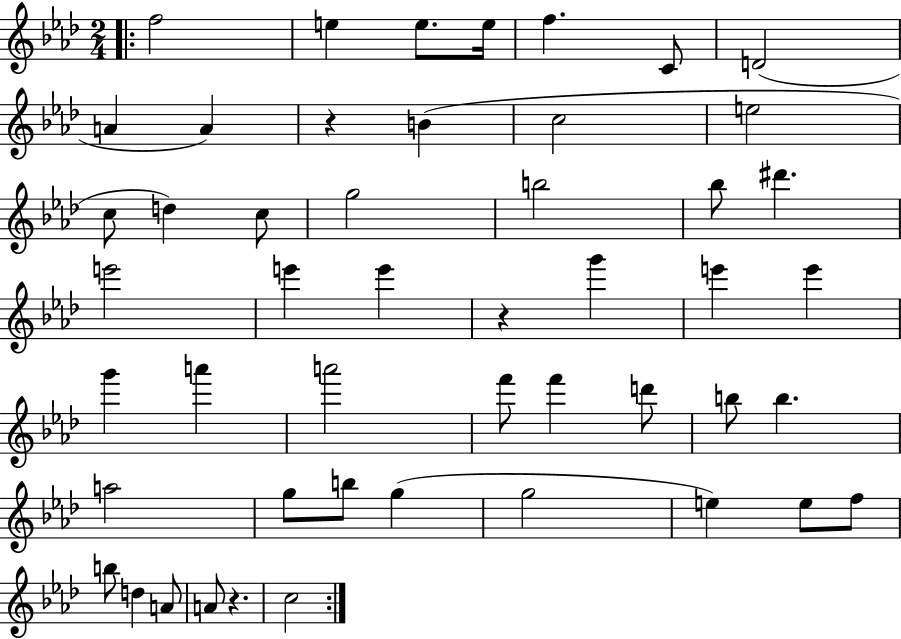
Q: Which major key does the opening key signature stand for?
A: Ab major